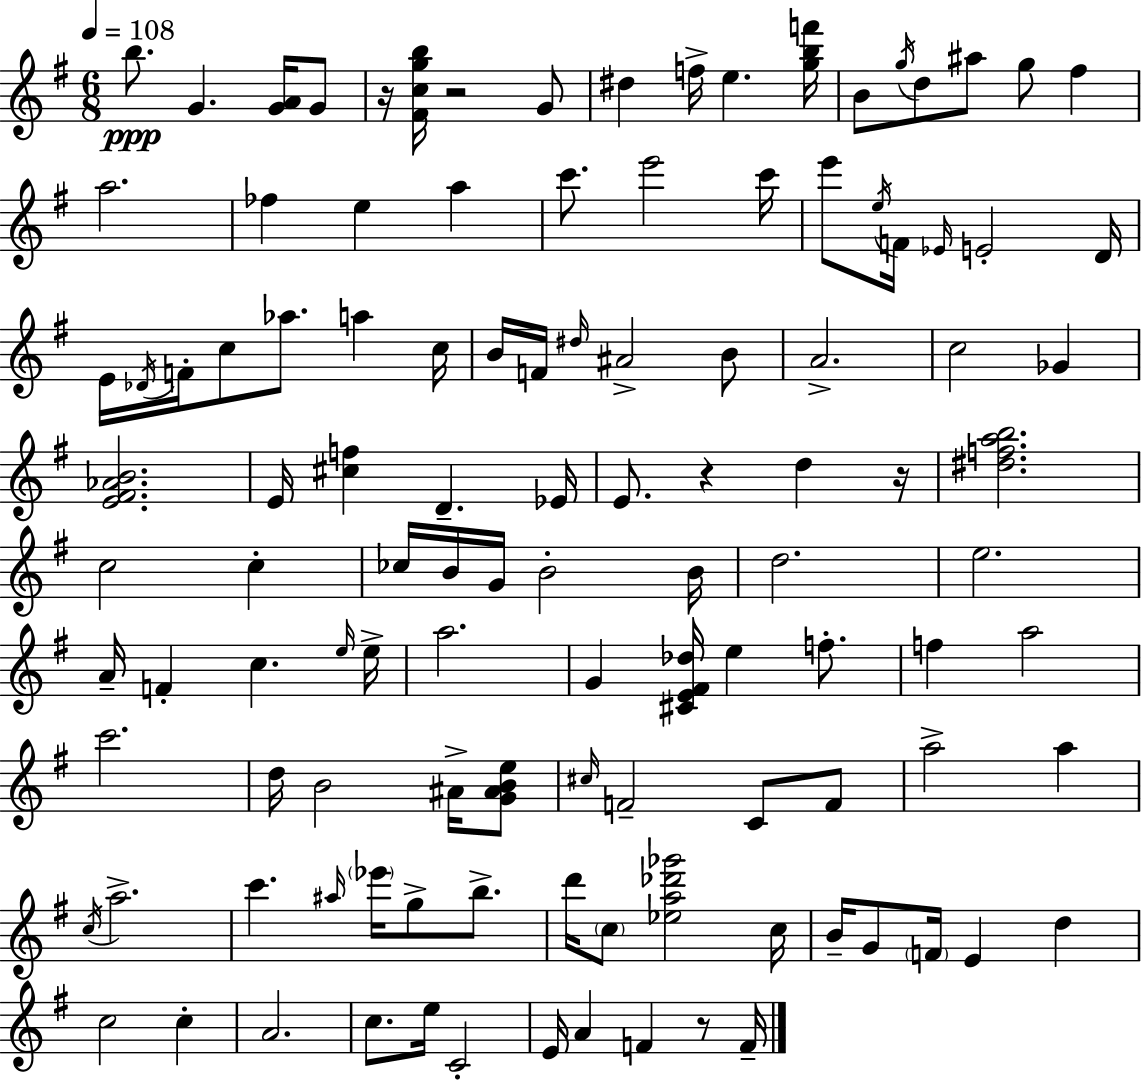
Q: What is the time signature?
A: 6/8